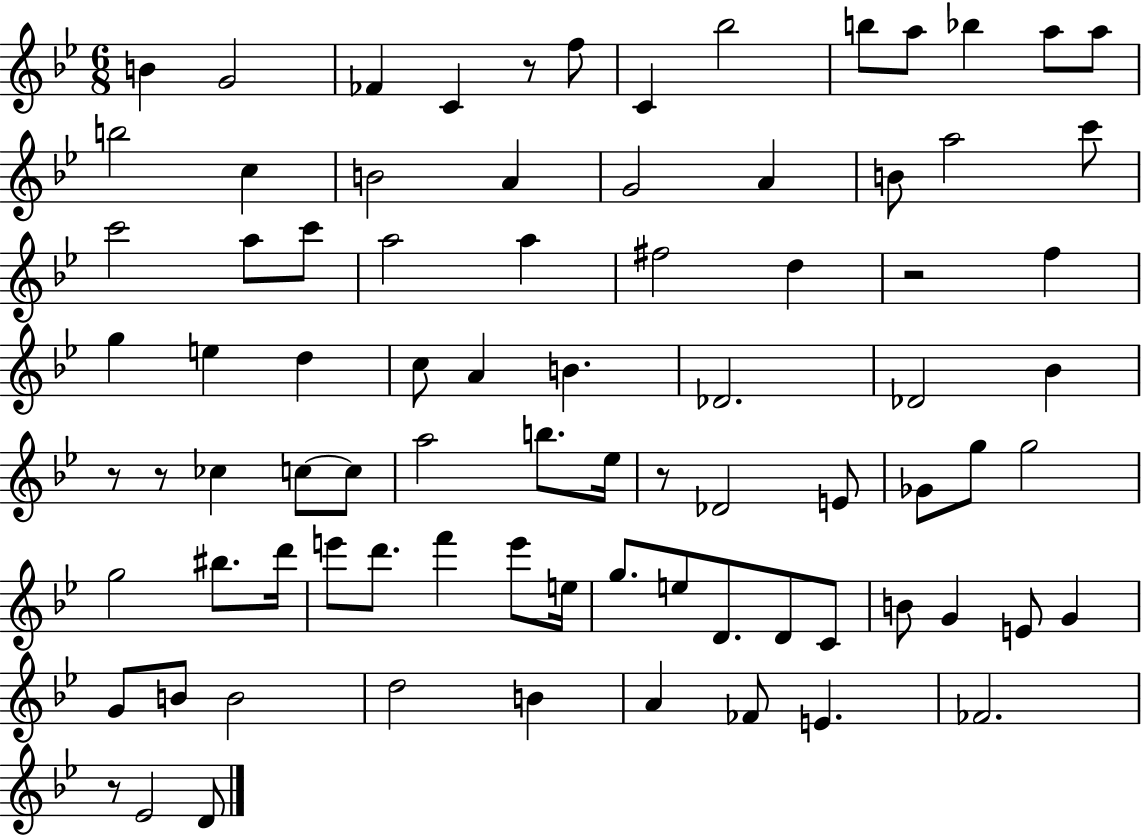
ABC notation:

X:1
T:
M:6/8
L:1/8
K:Bb
=B2 G4 | _F2 C2 z =f | C2 b4 | =b a _b2 a a |
=b4 c2 | =B4 A2 | G4 A2 | =B a4 c' |
c'4 a c' | a4 a2 | ^f4 d2 | z4 f2 |
g2 =e2 d2 | c A2 =B3 | _D6 | _D4 B2 |
z z _c2 =c- =c | a4 =b3/2 e/2 | z _D4 =E | _G =g =g4 |
g4 ^b3/2 d'/2 | =e' d'3/2 f'2 =e' =e/2 | g3/2 =e D3/2 D C | =B G2 =E G2 |
G =B =B4 | d4 =B2 | A2 _F =E3 | _F6 |
z E4 D |]